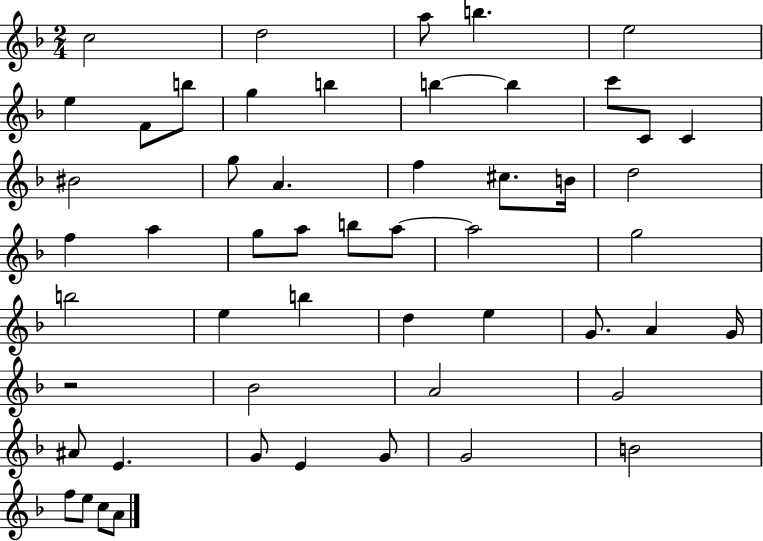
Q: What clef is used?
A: treble